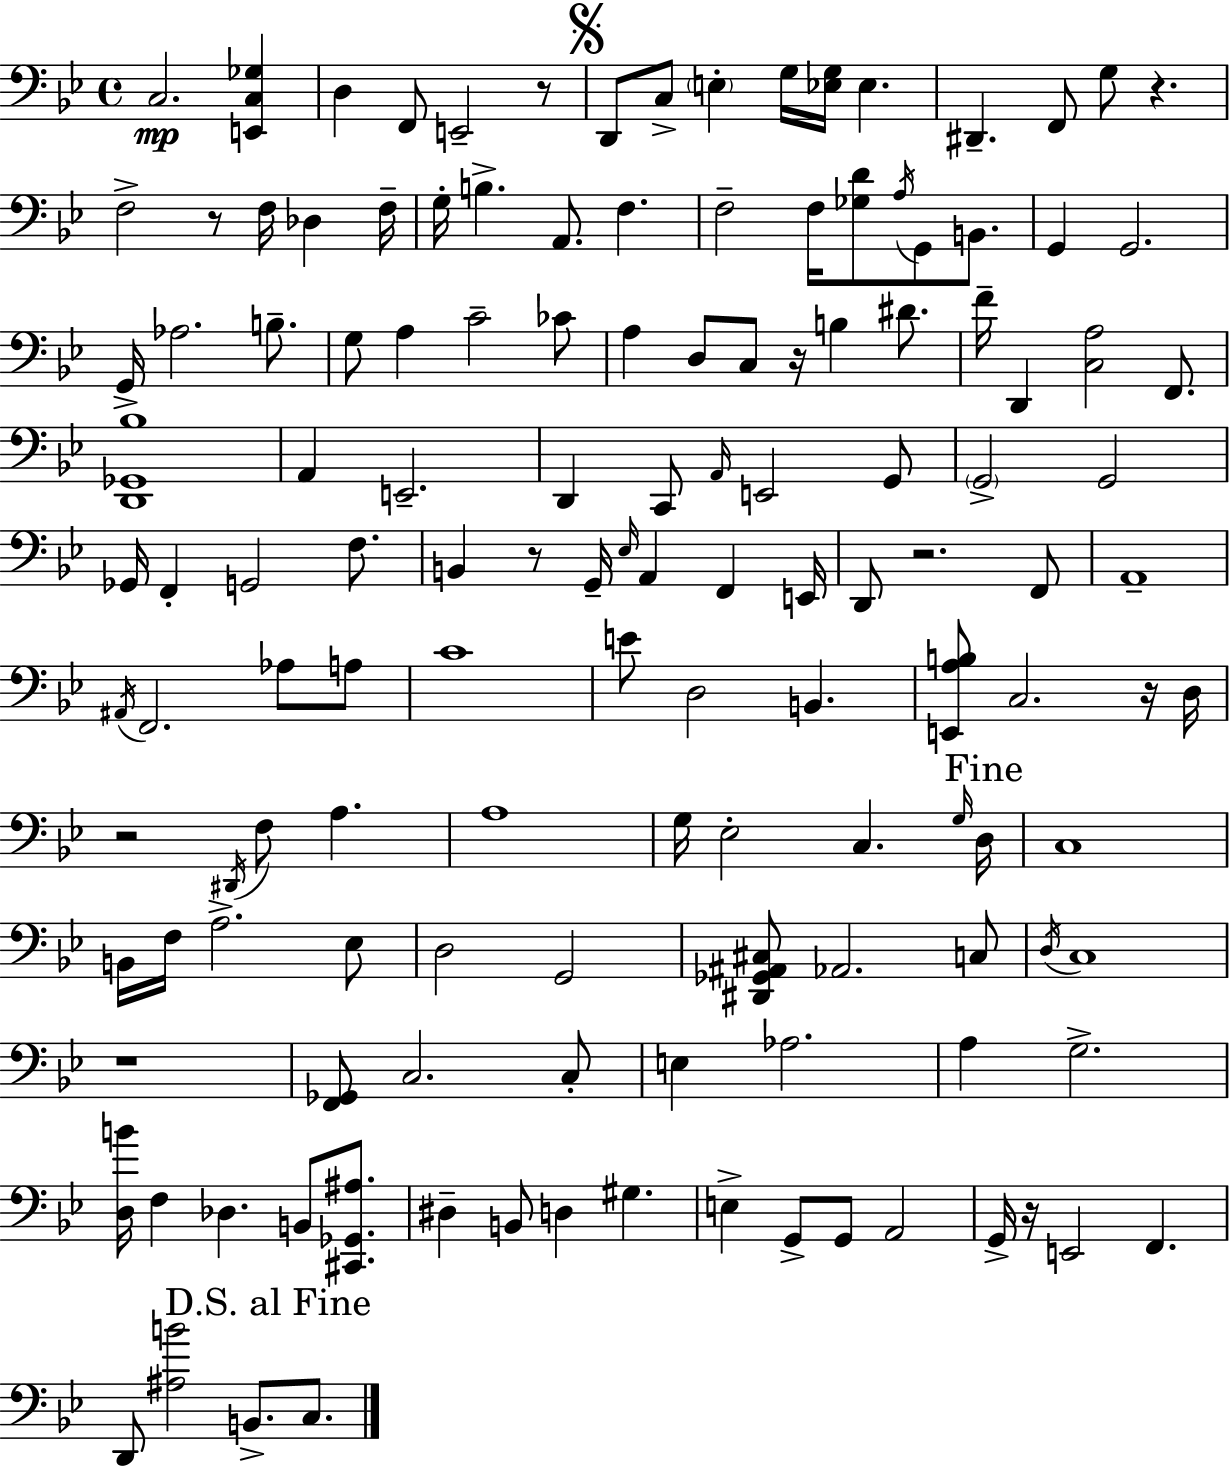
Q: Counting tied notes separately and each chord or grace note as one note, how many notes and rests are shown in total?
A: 138